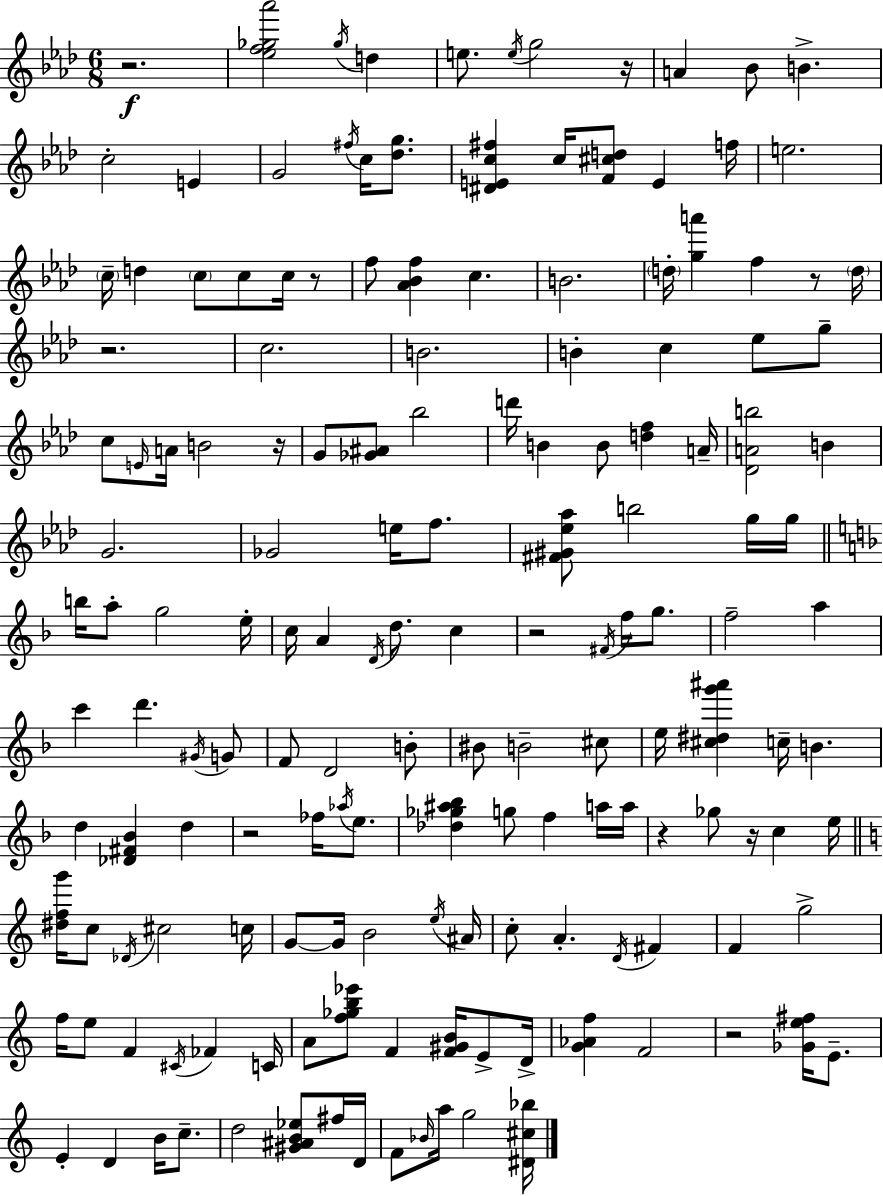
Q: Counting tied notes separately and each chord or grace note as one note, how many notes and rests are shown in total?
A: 160